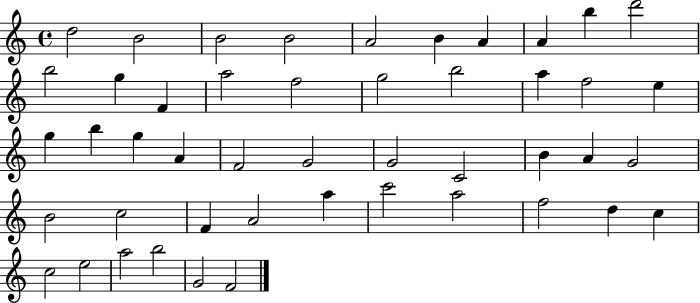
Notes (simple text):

D5/h B4/h B4/h B4/h A4/h B4/q A4/q A4/q B5/q D6/h B5/h G5/q F4/q A5/h F5/h G5/h B5/h A5/q F5/h E5/q G5/q B5/q G5/q A4/q F4/h G4/h G4/h C4/h B4/q A4/q G4/h B4/h C5/h F4/q A4/h A5/q C6/h A5/h F5/h D5/q C5/q C5/h E5/h A5/h B5/h G4/h F4/h